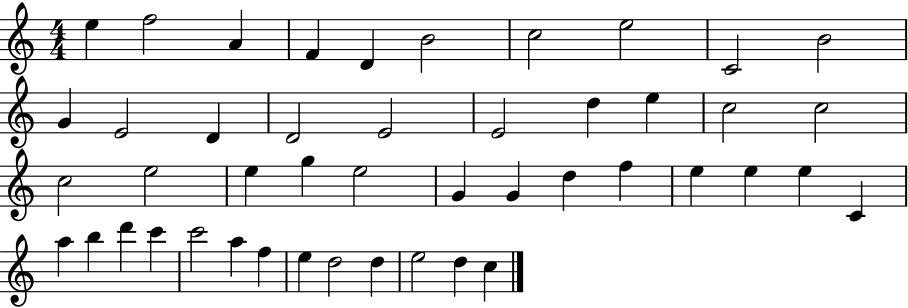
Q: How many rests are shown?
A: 0